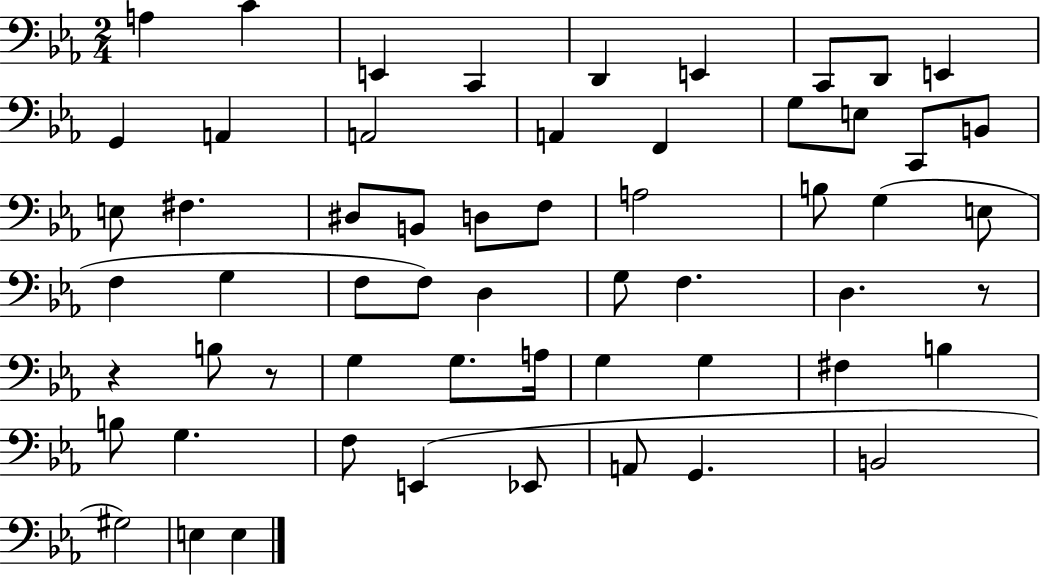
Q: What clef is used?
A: bass